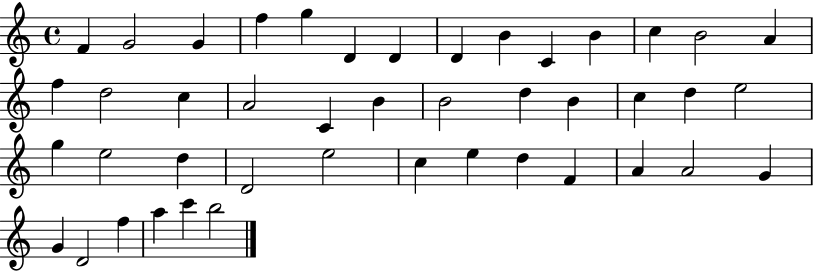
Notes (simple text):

F4/q G4/h G4/q F5/q G5/q D4/q D4/q D4/q B4/q C4/q B4/q C5/q B4/h A4/q F5/q D5/h C5/q A4/h C4/q B4/q B4/h D5/q B4/q C5/q D5/q E5/h G5/q E5/h D5/q D4/h E5/h C5/q E5/q D5/q F4/q A4/q A4/h G4/q G4/q D4/h F5/q A5/q C6/q B5/h